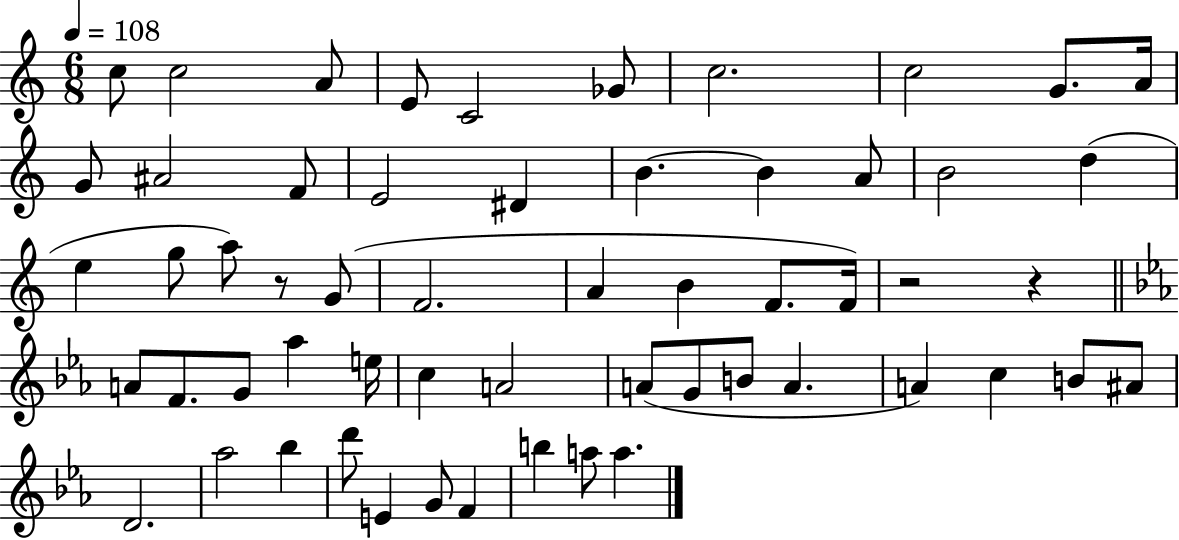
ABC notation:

X:1
T:
M:6/8
L:1/8
Q:1/4=108
K:C
c c4 A | E C4 _G | c6 | c4 G3/2 A/2 |
G ^A4 F | E4 ^D2 | B3- B2 A | B4 (d2 |
e2 g a) z (G | F6 | A2 B2 F3/2 F/2) | z4 z2 ||
K:Eb
=A F3/2 G _a2 =e/2 | c2 =A4 | (=A G =B =A3 | =A2) c2 =B ^A |
D6 | a4 b2 | d' =E2 G F2 | =b2 =a =a3 |]